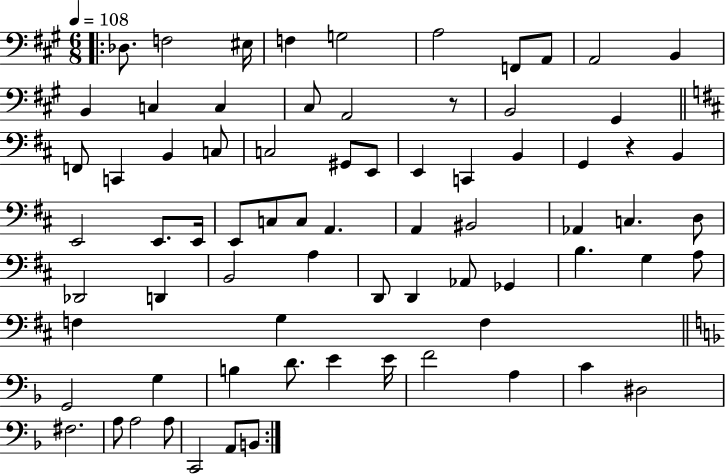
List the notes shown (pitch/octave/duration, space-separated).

Db3/e. F3/h E#3/s F3/q G3/h A3/h F2/e A2/e A2/h B2/q B2/q C3/q C3/q C#3/e A2/h R/e B2/h G#2/q F2/e C2/q B2/q C3/e C3/h G#2/e E2/e E2/q C2/q B2/q G2/q R/q B2/q E2/h E2/e. E2/s E2/e C3/e C3/e A2/q. A2/q B#2/h Ab2/q C3/q. D3/e Db2/h D2/q B2/h A3/q D2/e D2/q Ab2/e Gb2/q B3/q. G3/q A3/e F3/q G3/q F3/q G2/h G3/q B3/q D4/e. E4/q E4/s F4/h A3/q C4/q D#3/h F#3/h. A3/e A3/h A3/e C2/h A2/e B2/e